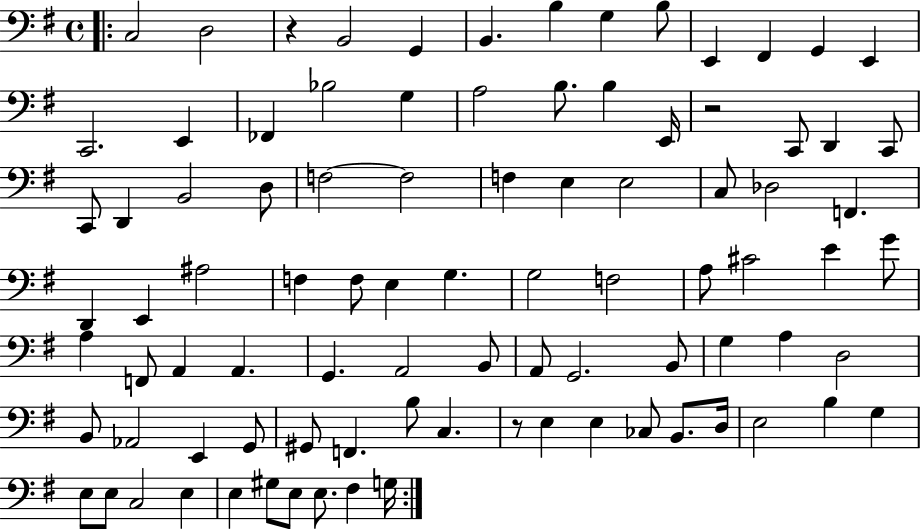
{
  \clef bass
  \time 4/4
  \defaultTimeSignature
  \key g \major
  \repeat volta 2 { \bar ".|:" c2 d2 | r4 b,2 g,4 | b,4. b4 g4 b8 | e,4 fis,4 g,4 e,4 | \break c,2. e,4 | fes,4 bes2 g4 | a2 b8. b4 e,16 | r2 c,8 d,4 c,8 | \break c,8 d,4 b,2 d8 | f2~ f2 | f4 e4 e2 | c8 des2 f,4. | \break d,4 e,4 ais2 | f4 f8 e4 g4. | g2 f2 | a8 cis'2 e'4 g'8 | \break a4 f,8 a,4 a,4. | g,4. a,2 b,8 | a,8 g,2. b,8 | g4 a4 d2 | \break b,8 aes,2 e,4 g,8 | gis,8 f,4. b8 c4. | r8 e4 e4 ces8 b,8. d16 | e2 b4 g4 | \break e8 e8 c2 e4 | e4 gis8 e8 e8. fis4 g16 | }
}